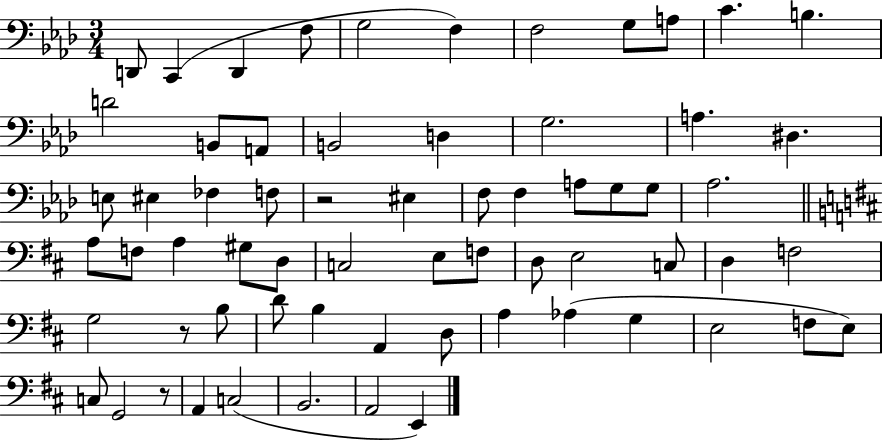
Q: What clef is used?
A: bass